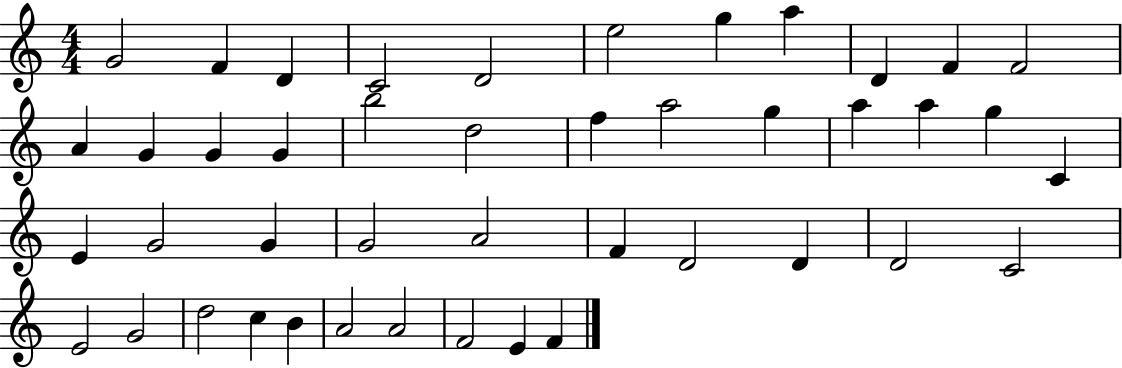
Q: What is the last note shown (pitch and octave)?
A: F4